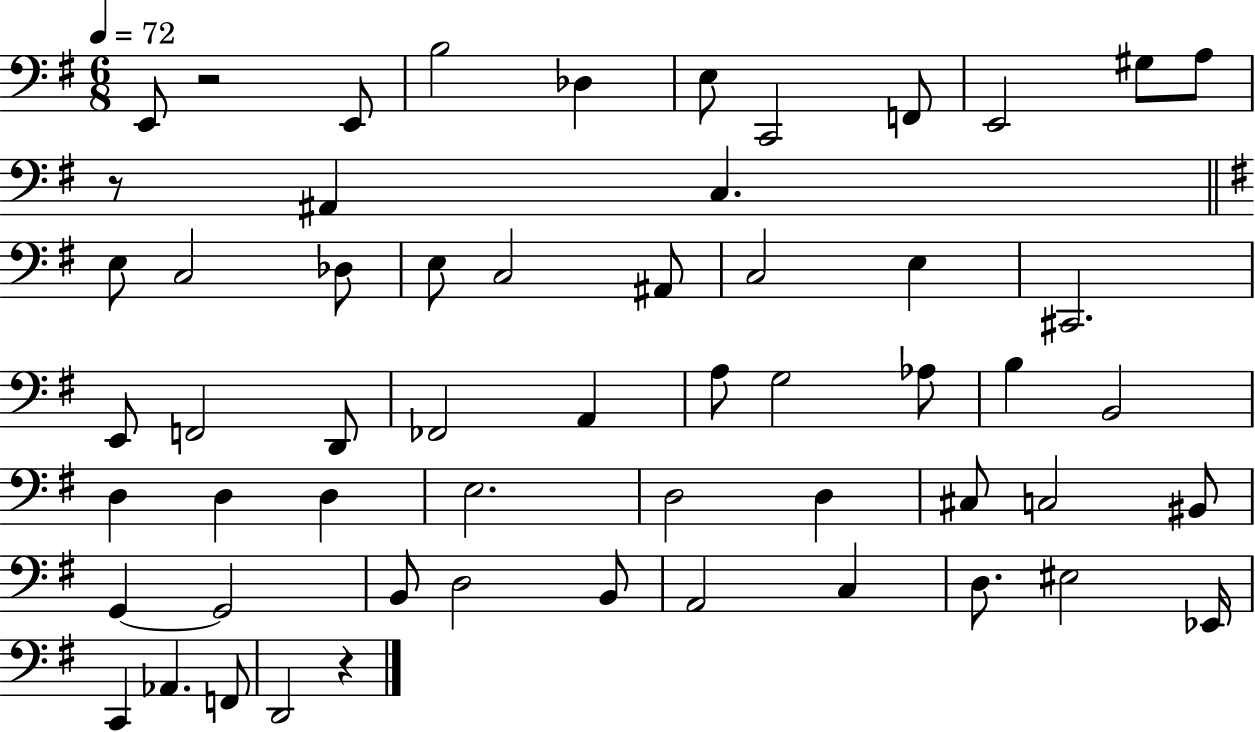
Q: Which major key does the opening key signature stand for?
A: G major